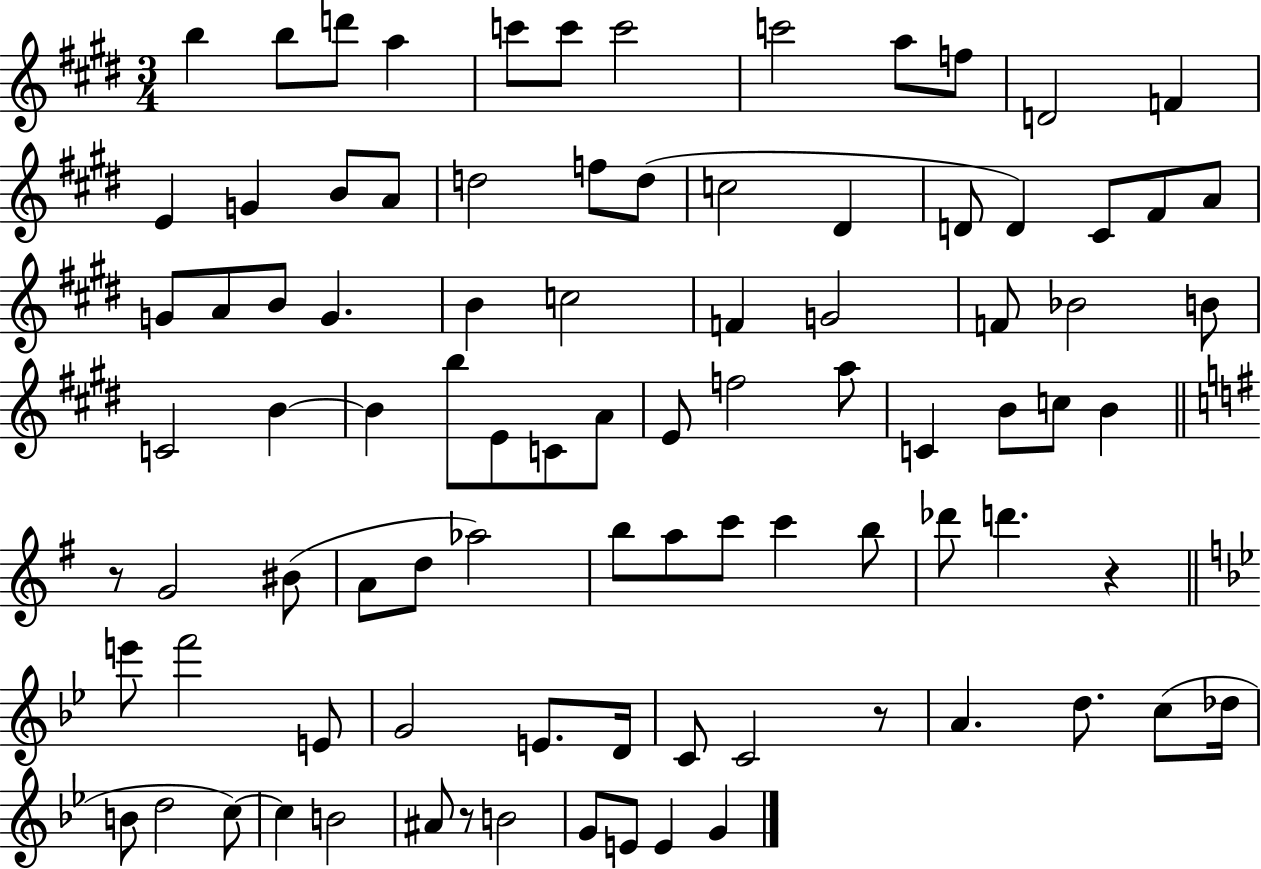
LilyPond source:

{
  \clef treble
  \numericTimeSignature
  \time 3/4
  \key e \major
  b''4 b''8 d'''8 a''4 | c'''8 c'''8 c'''2 | c'''2 a''8 f''8 | d'2 f'4 | \break e'4 g'4 b'8 a'8 | d''2 f''8 d''8( | c''2 dis'4 | d'8 d'4) cis'8 fis'8 a'8 | \break g'8 a'8 b'8 g'4. | b'4 c''2 | f'4 g'2 | f'8 bes'2 b'8 | \break c'2 b'4~ | b'4 b''8 e'8 c'8 a'8 | e'8 f''2 a''8 | c'4 b'8 c''8 b'4 | \break \bar "||" \break \key g \major r8 g'2 bis'8( | a'8 d''8 aes''2) | b''8 a''8 c'''8 c'''4 b''8 | des'''8 d'''4. r4 | \break \bar "||" \break \key bes \major e'''8 f'''2 e'8 | g'2 e'8. d'16 | c'8 c'2 r8 | a'4. d''8. c''8( des''16 | \break b'8 d''2 c''8~) | c''4 b'2 | ais'8 r8 b'2 | g'8 e'8 e'4 g'4 | \break \bar "|."
}